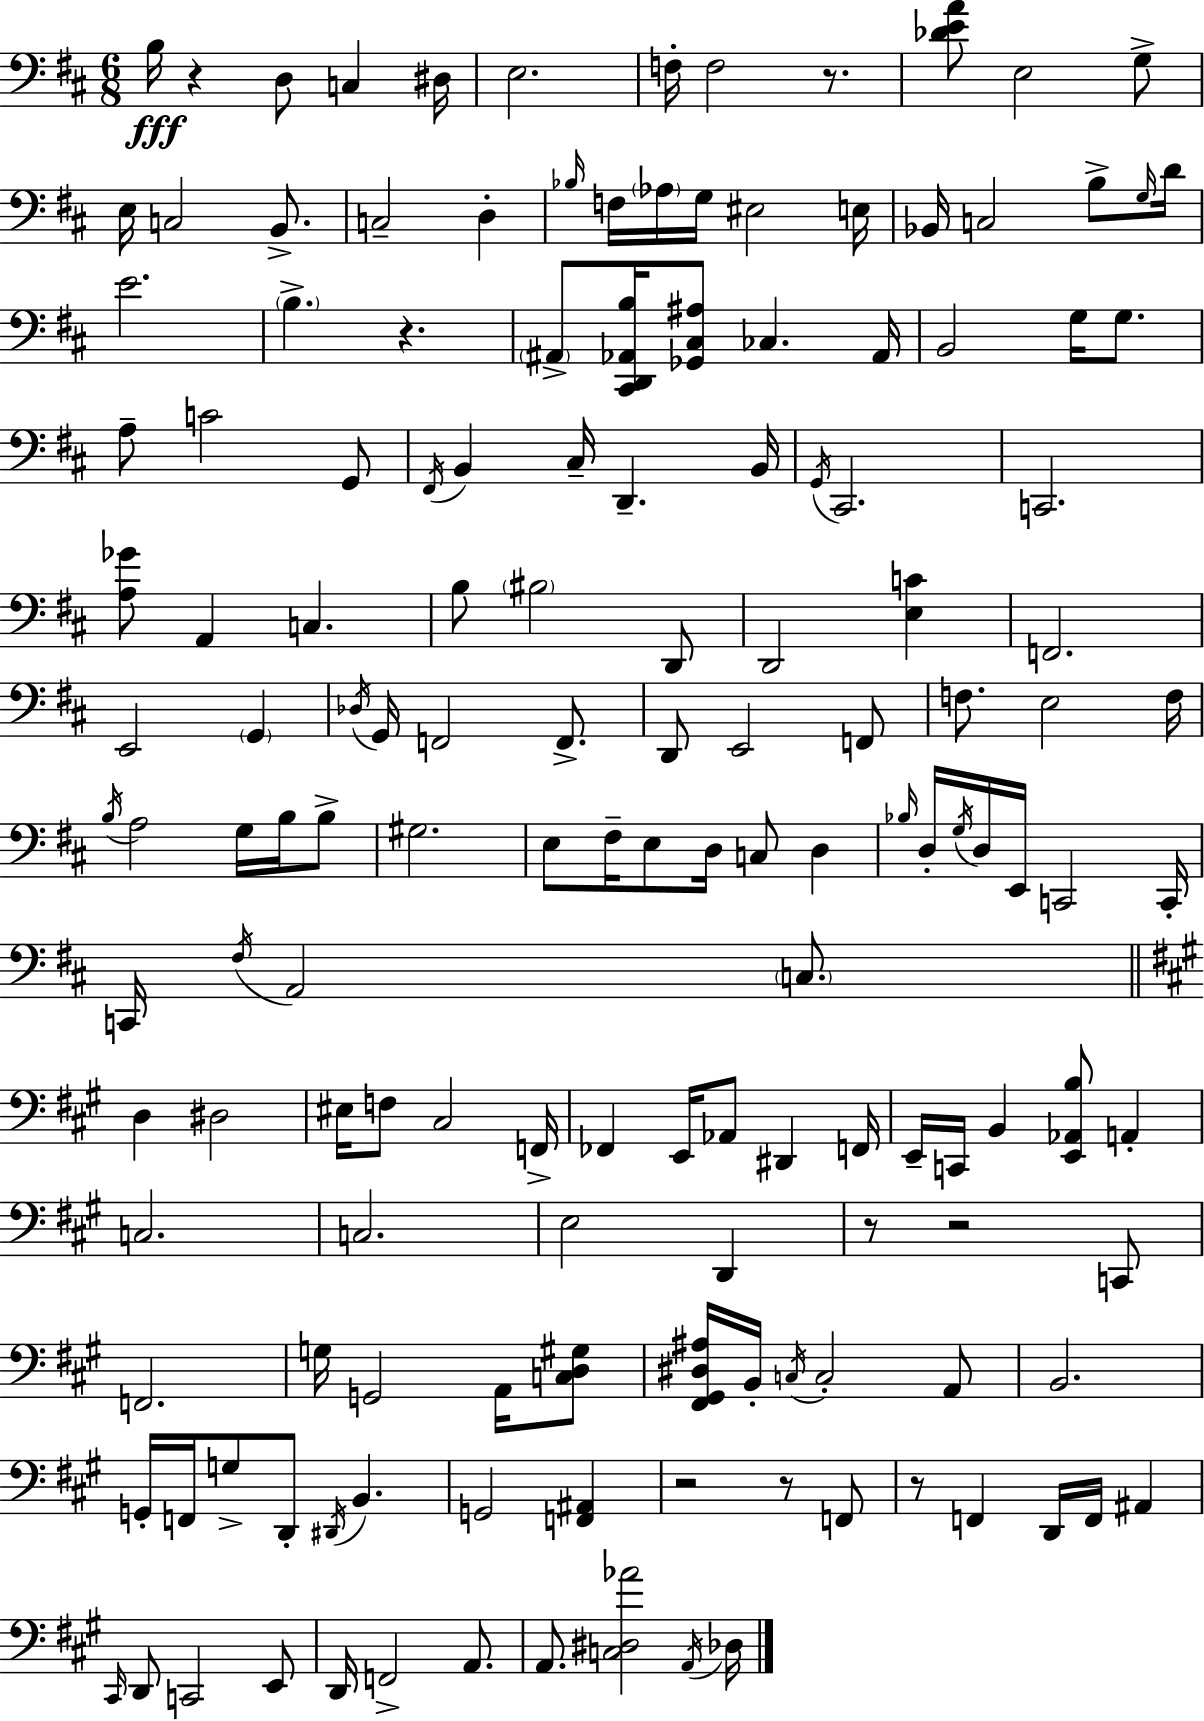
B3/s R/q D3/e C3/q D#3/s E3/h. F3/s F3/h R/e. [Db4,E4,A4]/e E3/h G3/e E3/s C3/h B2/e. C3/h D3/q {Bb3/s} F3/s Ab3/s G3/s E#3/h E3/s Bb2/s C3/h B3/e {G3/s} D4/s E4/h. B3/q. R/q. A#2/e [C#2,D2,Ab2,B3]/s [Gb2,C#3,A#3]/e Cb3/q. Ab2/s B2/h G3/s G3/e. A3/e C4/h G2/e {F#2/s} B2/q C#3/s D2/q. B2/s {G2/s} C#2/h. C2/h. [A3,Gb4]/e A2/q C3/q. B3/e B#3/h D2/e D2/h [E3,C4]/q F2/h. E2/h G2/q {Db3/s} G2/s F2/h F2/e. D2/e E2/h F2/e F3/e. E3/h F3/s {B3/s} A3/h G3/s B3/s B3/e G#3/h. E3/e F#3/s E3/e D3/s C3/e D3/q {Bb3/s} D3/s {G3/s} D3/s E2/s C2/h C2/s C2/s {F#3/s} A2/h C3/e. D3/q D#3/h E#3/s F3/e C#3/h F2/s Fb2/q E2/s Ab2/e D#2/q F2/s E2/s C2/s B2/q [E2,Ab2,B3]/e A2/q C3/h. C3/h. E3/h D2/q R/e R/h C2/e F2/h. G3/s G2/h A2/s [C3,D3,G#3]/e [F#2,G#2,D#3,A#3]/s B2/s {C3/s} C3/h A2/e B2/h. G2/s F2/s G3/e D2/e {D#2/s} B2/q. G2/h [F2,A#2]/q R/h R/e F2/e R/e F2/q D2/s F2/s A#2/q {C#2/s} D2/e C2/h E2/e D2/s F2/h A2/e. A2/e. [C3,D#3,Ab4]/h {A2/s} Db3/s